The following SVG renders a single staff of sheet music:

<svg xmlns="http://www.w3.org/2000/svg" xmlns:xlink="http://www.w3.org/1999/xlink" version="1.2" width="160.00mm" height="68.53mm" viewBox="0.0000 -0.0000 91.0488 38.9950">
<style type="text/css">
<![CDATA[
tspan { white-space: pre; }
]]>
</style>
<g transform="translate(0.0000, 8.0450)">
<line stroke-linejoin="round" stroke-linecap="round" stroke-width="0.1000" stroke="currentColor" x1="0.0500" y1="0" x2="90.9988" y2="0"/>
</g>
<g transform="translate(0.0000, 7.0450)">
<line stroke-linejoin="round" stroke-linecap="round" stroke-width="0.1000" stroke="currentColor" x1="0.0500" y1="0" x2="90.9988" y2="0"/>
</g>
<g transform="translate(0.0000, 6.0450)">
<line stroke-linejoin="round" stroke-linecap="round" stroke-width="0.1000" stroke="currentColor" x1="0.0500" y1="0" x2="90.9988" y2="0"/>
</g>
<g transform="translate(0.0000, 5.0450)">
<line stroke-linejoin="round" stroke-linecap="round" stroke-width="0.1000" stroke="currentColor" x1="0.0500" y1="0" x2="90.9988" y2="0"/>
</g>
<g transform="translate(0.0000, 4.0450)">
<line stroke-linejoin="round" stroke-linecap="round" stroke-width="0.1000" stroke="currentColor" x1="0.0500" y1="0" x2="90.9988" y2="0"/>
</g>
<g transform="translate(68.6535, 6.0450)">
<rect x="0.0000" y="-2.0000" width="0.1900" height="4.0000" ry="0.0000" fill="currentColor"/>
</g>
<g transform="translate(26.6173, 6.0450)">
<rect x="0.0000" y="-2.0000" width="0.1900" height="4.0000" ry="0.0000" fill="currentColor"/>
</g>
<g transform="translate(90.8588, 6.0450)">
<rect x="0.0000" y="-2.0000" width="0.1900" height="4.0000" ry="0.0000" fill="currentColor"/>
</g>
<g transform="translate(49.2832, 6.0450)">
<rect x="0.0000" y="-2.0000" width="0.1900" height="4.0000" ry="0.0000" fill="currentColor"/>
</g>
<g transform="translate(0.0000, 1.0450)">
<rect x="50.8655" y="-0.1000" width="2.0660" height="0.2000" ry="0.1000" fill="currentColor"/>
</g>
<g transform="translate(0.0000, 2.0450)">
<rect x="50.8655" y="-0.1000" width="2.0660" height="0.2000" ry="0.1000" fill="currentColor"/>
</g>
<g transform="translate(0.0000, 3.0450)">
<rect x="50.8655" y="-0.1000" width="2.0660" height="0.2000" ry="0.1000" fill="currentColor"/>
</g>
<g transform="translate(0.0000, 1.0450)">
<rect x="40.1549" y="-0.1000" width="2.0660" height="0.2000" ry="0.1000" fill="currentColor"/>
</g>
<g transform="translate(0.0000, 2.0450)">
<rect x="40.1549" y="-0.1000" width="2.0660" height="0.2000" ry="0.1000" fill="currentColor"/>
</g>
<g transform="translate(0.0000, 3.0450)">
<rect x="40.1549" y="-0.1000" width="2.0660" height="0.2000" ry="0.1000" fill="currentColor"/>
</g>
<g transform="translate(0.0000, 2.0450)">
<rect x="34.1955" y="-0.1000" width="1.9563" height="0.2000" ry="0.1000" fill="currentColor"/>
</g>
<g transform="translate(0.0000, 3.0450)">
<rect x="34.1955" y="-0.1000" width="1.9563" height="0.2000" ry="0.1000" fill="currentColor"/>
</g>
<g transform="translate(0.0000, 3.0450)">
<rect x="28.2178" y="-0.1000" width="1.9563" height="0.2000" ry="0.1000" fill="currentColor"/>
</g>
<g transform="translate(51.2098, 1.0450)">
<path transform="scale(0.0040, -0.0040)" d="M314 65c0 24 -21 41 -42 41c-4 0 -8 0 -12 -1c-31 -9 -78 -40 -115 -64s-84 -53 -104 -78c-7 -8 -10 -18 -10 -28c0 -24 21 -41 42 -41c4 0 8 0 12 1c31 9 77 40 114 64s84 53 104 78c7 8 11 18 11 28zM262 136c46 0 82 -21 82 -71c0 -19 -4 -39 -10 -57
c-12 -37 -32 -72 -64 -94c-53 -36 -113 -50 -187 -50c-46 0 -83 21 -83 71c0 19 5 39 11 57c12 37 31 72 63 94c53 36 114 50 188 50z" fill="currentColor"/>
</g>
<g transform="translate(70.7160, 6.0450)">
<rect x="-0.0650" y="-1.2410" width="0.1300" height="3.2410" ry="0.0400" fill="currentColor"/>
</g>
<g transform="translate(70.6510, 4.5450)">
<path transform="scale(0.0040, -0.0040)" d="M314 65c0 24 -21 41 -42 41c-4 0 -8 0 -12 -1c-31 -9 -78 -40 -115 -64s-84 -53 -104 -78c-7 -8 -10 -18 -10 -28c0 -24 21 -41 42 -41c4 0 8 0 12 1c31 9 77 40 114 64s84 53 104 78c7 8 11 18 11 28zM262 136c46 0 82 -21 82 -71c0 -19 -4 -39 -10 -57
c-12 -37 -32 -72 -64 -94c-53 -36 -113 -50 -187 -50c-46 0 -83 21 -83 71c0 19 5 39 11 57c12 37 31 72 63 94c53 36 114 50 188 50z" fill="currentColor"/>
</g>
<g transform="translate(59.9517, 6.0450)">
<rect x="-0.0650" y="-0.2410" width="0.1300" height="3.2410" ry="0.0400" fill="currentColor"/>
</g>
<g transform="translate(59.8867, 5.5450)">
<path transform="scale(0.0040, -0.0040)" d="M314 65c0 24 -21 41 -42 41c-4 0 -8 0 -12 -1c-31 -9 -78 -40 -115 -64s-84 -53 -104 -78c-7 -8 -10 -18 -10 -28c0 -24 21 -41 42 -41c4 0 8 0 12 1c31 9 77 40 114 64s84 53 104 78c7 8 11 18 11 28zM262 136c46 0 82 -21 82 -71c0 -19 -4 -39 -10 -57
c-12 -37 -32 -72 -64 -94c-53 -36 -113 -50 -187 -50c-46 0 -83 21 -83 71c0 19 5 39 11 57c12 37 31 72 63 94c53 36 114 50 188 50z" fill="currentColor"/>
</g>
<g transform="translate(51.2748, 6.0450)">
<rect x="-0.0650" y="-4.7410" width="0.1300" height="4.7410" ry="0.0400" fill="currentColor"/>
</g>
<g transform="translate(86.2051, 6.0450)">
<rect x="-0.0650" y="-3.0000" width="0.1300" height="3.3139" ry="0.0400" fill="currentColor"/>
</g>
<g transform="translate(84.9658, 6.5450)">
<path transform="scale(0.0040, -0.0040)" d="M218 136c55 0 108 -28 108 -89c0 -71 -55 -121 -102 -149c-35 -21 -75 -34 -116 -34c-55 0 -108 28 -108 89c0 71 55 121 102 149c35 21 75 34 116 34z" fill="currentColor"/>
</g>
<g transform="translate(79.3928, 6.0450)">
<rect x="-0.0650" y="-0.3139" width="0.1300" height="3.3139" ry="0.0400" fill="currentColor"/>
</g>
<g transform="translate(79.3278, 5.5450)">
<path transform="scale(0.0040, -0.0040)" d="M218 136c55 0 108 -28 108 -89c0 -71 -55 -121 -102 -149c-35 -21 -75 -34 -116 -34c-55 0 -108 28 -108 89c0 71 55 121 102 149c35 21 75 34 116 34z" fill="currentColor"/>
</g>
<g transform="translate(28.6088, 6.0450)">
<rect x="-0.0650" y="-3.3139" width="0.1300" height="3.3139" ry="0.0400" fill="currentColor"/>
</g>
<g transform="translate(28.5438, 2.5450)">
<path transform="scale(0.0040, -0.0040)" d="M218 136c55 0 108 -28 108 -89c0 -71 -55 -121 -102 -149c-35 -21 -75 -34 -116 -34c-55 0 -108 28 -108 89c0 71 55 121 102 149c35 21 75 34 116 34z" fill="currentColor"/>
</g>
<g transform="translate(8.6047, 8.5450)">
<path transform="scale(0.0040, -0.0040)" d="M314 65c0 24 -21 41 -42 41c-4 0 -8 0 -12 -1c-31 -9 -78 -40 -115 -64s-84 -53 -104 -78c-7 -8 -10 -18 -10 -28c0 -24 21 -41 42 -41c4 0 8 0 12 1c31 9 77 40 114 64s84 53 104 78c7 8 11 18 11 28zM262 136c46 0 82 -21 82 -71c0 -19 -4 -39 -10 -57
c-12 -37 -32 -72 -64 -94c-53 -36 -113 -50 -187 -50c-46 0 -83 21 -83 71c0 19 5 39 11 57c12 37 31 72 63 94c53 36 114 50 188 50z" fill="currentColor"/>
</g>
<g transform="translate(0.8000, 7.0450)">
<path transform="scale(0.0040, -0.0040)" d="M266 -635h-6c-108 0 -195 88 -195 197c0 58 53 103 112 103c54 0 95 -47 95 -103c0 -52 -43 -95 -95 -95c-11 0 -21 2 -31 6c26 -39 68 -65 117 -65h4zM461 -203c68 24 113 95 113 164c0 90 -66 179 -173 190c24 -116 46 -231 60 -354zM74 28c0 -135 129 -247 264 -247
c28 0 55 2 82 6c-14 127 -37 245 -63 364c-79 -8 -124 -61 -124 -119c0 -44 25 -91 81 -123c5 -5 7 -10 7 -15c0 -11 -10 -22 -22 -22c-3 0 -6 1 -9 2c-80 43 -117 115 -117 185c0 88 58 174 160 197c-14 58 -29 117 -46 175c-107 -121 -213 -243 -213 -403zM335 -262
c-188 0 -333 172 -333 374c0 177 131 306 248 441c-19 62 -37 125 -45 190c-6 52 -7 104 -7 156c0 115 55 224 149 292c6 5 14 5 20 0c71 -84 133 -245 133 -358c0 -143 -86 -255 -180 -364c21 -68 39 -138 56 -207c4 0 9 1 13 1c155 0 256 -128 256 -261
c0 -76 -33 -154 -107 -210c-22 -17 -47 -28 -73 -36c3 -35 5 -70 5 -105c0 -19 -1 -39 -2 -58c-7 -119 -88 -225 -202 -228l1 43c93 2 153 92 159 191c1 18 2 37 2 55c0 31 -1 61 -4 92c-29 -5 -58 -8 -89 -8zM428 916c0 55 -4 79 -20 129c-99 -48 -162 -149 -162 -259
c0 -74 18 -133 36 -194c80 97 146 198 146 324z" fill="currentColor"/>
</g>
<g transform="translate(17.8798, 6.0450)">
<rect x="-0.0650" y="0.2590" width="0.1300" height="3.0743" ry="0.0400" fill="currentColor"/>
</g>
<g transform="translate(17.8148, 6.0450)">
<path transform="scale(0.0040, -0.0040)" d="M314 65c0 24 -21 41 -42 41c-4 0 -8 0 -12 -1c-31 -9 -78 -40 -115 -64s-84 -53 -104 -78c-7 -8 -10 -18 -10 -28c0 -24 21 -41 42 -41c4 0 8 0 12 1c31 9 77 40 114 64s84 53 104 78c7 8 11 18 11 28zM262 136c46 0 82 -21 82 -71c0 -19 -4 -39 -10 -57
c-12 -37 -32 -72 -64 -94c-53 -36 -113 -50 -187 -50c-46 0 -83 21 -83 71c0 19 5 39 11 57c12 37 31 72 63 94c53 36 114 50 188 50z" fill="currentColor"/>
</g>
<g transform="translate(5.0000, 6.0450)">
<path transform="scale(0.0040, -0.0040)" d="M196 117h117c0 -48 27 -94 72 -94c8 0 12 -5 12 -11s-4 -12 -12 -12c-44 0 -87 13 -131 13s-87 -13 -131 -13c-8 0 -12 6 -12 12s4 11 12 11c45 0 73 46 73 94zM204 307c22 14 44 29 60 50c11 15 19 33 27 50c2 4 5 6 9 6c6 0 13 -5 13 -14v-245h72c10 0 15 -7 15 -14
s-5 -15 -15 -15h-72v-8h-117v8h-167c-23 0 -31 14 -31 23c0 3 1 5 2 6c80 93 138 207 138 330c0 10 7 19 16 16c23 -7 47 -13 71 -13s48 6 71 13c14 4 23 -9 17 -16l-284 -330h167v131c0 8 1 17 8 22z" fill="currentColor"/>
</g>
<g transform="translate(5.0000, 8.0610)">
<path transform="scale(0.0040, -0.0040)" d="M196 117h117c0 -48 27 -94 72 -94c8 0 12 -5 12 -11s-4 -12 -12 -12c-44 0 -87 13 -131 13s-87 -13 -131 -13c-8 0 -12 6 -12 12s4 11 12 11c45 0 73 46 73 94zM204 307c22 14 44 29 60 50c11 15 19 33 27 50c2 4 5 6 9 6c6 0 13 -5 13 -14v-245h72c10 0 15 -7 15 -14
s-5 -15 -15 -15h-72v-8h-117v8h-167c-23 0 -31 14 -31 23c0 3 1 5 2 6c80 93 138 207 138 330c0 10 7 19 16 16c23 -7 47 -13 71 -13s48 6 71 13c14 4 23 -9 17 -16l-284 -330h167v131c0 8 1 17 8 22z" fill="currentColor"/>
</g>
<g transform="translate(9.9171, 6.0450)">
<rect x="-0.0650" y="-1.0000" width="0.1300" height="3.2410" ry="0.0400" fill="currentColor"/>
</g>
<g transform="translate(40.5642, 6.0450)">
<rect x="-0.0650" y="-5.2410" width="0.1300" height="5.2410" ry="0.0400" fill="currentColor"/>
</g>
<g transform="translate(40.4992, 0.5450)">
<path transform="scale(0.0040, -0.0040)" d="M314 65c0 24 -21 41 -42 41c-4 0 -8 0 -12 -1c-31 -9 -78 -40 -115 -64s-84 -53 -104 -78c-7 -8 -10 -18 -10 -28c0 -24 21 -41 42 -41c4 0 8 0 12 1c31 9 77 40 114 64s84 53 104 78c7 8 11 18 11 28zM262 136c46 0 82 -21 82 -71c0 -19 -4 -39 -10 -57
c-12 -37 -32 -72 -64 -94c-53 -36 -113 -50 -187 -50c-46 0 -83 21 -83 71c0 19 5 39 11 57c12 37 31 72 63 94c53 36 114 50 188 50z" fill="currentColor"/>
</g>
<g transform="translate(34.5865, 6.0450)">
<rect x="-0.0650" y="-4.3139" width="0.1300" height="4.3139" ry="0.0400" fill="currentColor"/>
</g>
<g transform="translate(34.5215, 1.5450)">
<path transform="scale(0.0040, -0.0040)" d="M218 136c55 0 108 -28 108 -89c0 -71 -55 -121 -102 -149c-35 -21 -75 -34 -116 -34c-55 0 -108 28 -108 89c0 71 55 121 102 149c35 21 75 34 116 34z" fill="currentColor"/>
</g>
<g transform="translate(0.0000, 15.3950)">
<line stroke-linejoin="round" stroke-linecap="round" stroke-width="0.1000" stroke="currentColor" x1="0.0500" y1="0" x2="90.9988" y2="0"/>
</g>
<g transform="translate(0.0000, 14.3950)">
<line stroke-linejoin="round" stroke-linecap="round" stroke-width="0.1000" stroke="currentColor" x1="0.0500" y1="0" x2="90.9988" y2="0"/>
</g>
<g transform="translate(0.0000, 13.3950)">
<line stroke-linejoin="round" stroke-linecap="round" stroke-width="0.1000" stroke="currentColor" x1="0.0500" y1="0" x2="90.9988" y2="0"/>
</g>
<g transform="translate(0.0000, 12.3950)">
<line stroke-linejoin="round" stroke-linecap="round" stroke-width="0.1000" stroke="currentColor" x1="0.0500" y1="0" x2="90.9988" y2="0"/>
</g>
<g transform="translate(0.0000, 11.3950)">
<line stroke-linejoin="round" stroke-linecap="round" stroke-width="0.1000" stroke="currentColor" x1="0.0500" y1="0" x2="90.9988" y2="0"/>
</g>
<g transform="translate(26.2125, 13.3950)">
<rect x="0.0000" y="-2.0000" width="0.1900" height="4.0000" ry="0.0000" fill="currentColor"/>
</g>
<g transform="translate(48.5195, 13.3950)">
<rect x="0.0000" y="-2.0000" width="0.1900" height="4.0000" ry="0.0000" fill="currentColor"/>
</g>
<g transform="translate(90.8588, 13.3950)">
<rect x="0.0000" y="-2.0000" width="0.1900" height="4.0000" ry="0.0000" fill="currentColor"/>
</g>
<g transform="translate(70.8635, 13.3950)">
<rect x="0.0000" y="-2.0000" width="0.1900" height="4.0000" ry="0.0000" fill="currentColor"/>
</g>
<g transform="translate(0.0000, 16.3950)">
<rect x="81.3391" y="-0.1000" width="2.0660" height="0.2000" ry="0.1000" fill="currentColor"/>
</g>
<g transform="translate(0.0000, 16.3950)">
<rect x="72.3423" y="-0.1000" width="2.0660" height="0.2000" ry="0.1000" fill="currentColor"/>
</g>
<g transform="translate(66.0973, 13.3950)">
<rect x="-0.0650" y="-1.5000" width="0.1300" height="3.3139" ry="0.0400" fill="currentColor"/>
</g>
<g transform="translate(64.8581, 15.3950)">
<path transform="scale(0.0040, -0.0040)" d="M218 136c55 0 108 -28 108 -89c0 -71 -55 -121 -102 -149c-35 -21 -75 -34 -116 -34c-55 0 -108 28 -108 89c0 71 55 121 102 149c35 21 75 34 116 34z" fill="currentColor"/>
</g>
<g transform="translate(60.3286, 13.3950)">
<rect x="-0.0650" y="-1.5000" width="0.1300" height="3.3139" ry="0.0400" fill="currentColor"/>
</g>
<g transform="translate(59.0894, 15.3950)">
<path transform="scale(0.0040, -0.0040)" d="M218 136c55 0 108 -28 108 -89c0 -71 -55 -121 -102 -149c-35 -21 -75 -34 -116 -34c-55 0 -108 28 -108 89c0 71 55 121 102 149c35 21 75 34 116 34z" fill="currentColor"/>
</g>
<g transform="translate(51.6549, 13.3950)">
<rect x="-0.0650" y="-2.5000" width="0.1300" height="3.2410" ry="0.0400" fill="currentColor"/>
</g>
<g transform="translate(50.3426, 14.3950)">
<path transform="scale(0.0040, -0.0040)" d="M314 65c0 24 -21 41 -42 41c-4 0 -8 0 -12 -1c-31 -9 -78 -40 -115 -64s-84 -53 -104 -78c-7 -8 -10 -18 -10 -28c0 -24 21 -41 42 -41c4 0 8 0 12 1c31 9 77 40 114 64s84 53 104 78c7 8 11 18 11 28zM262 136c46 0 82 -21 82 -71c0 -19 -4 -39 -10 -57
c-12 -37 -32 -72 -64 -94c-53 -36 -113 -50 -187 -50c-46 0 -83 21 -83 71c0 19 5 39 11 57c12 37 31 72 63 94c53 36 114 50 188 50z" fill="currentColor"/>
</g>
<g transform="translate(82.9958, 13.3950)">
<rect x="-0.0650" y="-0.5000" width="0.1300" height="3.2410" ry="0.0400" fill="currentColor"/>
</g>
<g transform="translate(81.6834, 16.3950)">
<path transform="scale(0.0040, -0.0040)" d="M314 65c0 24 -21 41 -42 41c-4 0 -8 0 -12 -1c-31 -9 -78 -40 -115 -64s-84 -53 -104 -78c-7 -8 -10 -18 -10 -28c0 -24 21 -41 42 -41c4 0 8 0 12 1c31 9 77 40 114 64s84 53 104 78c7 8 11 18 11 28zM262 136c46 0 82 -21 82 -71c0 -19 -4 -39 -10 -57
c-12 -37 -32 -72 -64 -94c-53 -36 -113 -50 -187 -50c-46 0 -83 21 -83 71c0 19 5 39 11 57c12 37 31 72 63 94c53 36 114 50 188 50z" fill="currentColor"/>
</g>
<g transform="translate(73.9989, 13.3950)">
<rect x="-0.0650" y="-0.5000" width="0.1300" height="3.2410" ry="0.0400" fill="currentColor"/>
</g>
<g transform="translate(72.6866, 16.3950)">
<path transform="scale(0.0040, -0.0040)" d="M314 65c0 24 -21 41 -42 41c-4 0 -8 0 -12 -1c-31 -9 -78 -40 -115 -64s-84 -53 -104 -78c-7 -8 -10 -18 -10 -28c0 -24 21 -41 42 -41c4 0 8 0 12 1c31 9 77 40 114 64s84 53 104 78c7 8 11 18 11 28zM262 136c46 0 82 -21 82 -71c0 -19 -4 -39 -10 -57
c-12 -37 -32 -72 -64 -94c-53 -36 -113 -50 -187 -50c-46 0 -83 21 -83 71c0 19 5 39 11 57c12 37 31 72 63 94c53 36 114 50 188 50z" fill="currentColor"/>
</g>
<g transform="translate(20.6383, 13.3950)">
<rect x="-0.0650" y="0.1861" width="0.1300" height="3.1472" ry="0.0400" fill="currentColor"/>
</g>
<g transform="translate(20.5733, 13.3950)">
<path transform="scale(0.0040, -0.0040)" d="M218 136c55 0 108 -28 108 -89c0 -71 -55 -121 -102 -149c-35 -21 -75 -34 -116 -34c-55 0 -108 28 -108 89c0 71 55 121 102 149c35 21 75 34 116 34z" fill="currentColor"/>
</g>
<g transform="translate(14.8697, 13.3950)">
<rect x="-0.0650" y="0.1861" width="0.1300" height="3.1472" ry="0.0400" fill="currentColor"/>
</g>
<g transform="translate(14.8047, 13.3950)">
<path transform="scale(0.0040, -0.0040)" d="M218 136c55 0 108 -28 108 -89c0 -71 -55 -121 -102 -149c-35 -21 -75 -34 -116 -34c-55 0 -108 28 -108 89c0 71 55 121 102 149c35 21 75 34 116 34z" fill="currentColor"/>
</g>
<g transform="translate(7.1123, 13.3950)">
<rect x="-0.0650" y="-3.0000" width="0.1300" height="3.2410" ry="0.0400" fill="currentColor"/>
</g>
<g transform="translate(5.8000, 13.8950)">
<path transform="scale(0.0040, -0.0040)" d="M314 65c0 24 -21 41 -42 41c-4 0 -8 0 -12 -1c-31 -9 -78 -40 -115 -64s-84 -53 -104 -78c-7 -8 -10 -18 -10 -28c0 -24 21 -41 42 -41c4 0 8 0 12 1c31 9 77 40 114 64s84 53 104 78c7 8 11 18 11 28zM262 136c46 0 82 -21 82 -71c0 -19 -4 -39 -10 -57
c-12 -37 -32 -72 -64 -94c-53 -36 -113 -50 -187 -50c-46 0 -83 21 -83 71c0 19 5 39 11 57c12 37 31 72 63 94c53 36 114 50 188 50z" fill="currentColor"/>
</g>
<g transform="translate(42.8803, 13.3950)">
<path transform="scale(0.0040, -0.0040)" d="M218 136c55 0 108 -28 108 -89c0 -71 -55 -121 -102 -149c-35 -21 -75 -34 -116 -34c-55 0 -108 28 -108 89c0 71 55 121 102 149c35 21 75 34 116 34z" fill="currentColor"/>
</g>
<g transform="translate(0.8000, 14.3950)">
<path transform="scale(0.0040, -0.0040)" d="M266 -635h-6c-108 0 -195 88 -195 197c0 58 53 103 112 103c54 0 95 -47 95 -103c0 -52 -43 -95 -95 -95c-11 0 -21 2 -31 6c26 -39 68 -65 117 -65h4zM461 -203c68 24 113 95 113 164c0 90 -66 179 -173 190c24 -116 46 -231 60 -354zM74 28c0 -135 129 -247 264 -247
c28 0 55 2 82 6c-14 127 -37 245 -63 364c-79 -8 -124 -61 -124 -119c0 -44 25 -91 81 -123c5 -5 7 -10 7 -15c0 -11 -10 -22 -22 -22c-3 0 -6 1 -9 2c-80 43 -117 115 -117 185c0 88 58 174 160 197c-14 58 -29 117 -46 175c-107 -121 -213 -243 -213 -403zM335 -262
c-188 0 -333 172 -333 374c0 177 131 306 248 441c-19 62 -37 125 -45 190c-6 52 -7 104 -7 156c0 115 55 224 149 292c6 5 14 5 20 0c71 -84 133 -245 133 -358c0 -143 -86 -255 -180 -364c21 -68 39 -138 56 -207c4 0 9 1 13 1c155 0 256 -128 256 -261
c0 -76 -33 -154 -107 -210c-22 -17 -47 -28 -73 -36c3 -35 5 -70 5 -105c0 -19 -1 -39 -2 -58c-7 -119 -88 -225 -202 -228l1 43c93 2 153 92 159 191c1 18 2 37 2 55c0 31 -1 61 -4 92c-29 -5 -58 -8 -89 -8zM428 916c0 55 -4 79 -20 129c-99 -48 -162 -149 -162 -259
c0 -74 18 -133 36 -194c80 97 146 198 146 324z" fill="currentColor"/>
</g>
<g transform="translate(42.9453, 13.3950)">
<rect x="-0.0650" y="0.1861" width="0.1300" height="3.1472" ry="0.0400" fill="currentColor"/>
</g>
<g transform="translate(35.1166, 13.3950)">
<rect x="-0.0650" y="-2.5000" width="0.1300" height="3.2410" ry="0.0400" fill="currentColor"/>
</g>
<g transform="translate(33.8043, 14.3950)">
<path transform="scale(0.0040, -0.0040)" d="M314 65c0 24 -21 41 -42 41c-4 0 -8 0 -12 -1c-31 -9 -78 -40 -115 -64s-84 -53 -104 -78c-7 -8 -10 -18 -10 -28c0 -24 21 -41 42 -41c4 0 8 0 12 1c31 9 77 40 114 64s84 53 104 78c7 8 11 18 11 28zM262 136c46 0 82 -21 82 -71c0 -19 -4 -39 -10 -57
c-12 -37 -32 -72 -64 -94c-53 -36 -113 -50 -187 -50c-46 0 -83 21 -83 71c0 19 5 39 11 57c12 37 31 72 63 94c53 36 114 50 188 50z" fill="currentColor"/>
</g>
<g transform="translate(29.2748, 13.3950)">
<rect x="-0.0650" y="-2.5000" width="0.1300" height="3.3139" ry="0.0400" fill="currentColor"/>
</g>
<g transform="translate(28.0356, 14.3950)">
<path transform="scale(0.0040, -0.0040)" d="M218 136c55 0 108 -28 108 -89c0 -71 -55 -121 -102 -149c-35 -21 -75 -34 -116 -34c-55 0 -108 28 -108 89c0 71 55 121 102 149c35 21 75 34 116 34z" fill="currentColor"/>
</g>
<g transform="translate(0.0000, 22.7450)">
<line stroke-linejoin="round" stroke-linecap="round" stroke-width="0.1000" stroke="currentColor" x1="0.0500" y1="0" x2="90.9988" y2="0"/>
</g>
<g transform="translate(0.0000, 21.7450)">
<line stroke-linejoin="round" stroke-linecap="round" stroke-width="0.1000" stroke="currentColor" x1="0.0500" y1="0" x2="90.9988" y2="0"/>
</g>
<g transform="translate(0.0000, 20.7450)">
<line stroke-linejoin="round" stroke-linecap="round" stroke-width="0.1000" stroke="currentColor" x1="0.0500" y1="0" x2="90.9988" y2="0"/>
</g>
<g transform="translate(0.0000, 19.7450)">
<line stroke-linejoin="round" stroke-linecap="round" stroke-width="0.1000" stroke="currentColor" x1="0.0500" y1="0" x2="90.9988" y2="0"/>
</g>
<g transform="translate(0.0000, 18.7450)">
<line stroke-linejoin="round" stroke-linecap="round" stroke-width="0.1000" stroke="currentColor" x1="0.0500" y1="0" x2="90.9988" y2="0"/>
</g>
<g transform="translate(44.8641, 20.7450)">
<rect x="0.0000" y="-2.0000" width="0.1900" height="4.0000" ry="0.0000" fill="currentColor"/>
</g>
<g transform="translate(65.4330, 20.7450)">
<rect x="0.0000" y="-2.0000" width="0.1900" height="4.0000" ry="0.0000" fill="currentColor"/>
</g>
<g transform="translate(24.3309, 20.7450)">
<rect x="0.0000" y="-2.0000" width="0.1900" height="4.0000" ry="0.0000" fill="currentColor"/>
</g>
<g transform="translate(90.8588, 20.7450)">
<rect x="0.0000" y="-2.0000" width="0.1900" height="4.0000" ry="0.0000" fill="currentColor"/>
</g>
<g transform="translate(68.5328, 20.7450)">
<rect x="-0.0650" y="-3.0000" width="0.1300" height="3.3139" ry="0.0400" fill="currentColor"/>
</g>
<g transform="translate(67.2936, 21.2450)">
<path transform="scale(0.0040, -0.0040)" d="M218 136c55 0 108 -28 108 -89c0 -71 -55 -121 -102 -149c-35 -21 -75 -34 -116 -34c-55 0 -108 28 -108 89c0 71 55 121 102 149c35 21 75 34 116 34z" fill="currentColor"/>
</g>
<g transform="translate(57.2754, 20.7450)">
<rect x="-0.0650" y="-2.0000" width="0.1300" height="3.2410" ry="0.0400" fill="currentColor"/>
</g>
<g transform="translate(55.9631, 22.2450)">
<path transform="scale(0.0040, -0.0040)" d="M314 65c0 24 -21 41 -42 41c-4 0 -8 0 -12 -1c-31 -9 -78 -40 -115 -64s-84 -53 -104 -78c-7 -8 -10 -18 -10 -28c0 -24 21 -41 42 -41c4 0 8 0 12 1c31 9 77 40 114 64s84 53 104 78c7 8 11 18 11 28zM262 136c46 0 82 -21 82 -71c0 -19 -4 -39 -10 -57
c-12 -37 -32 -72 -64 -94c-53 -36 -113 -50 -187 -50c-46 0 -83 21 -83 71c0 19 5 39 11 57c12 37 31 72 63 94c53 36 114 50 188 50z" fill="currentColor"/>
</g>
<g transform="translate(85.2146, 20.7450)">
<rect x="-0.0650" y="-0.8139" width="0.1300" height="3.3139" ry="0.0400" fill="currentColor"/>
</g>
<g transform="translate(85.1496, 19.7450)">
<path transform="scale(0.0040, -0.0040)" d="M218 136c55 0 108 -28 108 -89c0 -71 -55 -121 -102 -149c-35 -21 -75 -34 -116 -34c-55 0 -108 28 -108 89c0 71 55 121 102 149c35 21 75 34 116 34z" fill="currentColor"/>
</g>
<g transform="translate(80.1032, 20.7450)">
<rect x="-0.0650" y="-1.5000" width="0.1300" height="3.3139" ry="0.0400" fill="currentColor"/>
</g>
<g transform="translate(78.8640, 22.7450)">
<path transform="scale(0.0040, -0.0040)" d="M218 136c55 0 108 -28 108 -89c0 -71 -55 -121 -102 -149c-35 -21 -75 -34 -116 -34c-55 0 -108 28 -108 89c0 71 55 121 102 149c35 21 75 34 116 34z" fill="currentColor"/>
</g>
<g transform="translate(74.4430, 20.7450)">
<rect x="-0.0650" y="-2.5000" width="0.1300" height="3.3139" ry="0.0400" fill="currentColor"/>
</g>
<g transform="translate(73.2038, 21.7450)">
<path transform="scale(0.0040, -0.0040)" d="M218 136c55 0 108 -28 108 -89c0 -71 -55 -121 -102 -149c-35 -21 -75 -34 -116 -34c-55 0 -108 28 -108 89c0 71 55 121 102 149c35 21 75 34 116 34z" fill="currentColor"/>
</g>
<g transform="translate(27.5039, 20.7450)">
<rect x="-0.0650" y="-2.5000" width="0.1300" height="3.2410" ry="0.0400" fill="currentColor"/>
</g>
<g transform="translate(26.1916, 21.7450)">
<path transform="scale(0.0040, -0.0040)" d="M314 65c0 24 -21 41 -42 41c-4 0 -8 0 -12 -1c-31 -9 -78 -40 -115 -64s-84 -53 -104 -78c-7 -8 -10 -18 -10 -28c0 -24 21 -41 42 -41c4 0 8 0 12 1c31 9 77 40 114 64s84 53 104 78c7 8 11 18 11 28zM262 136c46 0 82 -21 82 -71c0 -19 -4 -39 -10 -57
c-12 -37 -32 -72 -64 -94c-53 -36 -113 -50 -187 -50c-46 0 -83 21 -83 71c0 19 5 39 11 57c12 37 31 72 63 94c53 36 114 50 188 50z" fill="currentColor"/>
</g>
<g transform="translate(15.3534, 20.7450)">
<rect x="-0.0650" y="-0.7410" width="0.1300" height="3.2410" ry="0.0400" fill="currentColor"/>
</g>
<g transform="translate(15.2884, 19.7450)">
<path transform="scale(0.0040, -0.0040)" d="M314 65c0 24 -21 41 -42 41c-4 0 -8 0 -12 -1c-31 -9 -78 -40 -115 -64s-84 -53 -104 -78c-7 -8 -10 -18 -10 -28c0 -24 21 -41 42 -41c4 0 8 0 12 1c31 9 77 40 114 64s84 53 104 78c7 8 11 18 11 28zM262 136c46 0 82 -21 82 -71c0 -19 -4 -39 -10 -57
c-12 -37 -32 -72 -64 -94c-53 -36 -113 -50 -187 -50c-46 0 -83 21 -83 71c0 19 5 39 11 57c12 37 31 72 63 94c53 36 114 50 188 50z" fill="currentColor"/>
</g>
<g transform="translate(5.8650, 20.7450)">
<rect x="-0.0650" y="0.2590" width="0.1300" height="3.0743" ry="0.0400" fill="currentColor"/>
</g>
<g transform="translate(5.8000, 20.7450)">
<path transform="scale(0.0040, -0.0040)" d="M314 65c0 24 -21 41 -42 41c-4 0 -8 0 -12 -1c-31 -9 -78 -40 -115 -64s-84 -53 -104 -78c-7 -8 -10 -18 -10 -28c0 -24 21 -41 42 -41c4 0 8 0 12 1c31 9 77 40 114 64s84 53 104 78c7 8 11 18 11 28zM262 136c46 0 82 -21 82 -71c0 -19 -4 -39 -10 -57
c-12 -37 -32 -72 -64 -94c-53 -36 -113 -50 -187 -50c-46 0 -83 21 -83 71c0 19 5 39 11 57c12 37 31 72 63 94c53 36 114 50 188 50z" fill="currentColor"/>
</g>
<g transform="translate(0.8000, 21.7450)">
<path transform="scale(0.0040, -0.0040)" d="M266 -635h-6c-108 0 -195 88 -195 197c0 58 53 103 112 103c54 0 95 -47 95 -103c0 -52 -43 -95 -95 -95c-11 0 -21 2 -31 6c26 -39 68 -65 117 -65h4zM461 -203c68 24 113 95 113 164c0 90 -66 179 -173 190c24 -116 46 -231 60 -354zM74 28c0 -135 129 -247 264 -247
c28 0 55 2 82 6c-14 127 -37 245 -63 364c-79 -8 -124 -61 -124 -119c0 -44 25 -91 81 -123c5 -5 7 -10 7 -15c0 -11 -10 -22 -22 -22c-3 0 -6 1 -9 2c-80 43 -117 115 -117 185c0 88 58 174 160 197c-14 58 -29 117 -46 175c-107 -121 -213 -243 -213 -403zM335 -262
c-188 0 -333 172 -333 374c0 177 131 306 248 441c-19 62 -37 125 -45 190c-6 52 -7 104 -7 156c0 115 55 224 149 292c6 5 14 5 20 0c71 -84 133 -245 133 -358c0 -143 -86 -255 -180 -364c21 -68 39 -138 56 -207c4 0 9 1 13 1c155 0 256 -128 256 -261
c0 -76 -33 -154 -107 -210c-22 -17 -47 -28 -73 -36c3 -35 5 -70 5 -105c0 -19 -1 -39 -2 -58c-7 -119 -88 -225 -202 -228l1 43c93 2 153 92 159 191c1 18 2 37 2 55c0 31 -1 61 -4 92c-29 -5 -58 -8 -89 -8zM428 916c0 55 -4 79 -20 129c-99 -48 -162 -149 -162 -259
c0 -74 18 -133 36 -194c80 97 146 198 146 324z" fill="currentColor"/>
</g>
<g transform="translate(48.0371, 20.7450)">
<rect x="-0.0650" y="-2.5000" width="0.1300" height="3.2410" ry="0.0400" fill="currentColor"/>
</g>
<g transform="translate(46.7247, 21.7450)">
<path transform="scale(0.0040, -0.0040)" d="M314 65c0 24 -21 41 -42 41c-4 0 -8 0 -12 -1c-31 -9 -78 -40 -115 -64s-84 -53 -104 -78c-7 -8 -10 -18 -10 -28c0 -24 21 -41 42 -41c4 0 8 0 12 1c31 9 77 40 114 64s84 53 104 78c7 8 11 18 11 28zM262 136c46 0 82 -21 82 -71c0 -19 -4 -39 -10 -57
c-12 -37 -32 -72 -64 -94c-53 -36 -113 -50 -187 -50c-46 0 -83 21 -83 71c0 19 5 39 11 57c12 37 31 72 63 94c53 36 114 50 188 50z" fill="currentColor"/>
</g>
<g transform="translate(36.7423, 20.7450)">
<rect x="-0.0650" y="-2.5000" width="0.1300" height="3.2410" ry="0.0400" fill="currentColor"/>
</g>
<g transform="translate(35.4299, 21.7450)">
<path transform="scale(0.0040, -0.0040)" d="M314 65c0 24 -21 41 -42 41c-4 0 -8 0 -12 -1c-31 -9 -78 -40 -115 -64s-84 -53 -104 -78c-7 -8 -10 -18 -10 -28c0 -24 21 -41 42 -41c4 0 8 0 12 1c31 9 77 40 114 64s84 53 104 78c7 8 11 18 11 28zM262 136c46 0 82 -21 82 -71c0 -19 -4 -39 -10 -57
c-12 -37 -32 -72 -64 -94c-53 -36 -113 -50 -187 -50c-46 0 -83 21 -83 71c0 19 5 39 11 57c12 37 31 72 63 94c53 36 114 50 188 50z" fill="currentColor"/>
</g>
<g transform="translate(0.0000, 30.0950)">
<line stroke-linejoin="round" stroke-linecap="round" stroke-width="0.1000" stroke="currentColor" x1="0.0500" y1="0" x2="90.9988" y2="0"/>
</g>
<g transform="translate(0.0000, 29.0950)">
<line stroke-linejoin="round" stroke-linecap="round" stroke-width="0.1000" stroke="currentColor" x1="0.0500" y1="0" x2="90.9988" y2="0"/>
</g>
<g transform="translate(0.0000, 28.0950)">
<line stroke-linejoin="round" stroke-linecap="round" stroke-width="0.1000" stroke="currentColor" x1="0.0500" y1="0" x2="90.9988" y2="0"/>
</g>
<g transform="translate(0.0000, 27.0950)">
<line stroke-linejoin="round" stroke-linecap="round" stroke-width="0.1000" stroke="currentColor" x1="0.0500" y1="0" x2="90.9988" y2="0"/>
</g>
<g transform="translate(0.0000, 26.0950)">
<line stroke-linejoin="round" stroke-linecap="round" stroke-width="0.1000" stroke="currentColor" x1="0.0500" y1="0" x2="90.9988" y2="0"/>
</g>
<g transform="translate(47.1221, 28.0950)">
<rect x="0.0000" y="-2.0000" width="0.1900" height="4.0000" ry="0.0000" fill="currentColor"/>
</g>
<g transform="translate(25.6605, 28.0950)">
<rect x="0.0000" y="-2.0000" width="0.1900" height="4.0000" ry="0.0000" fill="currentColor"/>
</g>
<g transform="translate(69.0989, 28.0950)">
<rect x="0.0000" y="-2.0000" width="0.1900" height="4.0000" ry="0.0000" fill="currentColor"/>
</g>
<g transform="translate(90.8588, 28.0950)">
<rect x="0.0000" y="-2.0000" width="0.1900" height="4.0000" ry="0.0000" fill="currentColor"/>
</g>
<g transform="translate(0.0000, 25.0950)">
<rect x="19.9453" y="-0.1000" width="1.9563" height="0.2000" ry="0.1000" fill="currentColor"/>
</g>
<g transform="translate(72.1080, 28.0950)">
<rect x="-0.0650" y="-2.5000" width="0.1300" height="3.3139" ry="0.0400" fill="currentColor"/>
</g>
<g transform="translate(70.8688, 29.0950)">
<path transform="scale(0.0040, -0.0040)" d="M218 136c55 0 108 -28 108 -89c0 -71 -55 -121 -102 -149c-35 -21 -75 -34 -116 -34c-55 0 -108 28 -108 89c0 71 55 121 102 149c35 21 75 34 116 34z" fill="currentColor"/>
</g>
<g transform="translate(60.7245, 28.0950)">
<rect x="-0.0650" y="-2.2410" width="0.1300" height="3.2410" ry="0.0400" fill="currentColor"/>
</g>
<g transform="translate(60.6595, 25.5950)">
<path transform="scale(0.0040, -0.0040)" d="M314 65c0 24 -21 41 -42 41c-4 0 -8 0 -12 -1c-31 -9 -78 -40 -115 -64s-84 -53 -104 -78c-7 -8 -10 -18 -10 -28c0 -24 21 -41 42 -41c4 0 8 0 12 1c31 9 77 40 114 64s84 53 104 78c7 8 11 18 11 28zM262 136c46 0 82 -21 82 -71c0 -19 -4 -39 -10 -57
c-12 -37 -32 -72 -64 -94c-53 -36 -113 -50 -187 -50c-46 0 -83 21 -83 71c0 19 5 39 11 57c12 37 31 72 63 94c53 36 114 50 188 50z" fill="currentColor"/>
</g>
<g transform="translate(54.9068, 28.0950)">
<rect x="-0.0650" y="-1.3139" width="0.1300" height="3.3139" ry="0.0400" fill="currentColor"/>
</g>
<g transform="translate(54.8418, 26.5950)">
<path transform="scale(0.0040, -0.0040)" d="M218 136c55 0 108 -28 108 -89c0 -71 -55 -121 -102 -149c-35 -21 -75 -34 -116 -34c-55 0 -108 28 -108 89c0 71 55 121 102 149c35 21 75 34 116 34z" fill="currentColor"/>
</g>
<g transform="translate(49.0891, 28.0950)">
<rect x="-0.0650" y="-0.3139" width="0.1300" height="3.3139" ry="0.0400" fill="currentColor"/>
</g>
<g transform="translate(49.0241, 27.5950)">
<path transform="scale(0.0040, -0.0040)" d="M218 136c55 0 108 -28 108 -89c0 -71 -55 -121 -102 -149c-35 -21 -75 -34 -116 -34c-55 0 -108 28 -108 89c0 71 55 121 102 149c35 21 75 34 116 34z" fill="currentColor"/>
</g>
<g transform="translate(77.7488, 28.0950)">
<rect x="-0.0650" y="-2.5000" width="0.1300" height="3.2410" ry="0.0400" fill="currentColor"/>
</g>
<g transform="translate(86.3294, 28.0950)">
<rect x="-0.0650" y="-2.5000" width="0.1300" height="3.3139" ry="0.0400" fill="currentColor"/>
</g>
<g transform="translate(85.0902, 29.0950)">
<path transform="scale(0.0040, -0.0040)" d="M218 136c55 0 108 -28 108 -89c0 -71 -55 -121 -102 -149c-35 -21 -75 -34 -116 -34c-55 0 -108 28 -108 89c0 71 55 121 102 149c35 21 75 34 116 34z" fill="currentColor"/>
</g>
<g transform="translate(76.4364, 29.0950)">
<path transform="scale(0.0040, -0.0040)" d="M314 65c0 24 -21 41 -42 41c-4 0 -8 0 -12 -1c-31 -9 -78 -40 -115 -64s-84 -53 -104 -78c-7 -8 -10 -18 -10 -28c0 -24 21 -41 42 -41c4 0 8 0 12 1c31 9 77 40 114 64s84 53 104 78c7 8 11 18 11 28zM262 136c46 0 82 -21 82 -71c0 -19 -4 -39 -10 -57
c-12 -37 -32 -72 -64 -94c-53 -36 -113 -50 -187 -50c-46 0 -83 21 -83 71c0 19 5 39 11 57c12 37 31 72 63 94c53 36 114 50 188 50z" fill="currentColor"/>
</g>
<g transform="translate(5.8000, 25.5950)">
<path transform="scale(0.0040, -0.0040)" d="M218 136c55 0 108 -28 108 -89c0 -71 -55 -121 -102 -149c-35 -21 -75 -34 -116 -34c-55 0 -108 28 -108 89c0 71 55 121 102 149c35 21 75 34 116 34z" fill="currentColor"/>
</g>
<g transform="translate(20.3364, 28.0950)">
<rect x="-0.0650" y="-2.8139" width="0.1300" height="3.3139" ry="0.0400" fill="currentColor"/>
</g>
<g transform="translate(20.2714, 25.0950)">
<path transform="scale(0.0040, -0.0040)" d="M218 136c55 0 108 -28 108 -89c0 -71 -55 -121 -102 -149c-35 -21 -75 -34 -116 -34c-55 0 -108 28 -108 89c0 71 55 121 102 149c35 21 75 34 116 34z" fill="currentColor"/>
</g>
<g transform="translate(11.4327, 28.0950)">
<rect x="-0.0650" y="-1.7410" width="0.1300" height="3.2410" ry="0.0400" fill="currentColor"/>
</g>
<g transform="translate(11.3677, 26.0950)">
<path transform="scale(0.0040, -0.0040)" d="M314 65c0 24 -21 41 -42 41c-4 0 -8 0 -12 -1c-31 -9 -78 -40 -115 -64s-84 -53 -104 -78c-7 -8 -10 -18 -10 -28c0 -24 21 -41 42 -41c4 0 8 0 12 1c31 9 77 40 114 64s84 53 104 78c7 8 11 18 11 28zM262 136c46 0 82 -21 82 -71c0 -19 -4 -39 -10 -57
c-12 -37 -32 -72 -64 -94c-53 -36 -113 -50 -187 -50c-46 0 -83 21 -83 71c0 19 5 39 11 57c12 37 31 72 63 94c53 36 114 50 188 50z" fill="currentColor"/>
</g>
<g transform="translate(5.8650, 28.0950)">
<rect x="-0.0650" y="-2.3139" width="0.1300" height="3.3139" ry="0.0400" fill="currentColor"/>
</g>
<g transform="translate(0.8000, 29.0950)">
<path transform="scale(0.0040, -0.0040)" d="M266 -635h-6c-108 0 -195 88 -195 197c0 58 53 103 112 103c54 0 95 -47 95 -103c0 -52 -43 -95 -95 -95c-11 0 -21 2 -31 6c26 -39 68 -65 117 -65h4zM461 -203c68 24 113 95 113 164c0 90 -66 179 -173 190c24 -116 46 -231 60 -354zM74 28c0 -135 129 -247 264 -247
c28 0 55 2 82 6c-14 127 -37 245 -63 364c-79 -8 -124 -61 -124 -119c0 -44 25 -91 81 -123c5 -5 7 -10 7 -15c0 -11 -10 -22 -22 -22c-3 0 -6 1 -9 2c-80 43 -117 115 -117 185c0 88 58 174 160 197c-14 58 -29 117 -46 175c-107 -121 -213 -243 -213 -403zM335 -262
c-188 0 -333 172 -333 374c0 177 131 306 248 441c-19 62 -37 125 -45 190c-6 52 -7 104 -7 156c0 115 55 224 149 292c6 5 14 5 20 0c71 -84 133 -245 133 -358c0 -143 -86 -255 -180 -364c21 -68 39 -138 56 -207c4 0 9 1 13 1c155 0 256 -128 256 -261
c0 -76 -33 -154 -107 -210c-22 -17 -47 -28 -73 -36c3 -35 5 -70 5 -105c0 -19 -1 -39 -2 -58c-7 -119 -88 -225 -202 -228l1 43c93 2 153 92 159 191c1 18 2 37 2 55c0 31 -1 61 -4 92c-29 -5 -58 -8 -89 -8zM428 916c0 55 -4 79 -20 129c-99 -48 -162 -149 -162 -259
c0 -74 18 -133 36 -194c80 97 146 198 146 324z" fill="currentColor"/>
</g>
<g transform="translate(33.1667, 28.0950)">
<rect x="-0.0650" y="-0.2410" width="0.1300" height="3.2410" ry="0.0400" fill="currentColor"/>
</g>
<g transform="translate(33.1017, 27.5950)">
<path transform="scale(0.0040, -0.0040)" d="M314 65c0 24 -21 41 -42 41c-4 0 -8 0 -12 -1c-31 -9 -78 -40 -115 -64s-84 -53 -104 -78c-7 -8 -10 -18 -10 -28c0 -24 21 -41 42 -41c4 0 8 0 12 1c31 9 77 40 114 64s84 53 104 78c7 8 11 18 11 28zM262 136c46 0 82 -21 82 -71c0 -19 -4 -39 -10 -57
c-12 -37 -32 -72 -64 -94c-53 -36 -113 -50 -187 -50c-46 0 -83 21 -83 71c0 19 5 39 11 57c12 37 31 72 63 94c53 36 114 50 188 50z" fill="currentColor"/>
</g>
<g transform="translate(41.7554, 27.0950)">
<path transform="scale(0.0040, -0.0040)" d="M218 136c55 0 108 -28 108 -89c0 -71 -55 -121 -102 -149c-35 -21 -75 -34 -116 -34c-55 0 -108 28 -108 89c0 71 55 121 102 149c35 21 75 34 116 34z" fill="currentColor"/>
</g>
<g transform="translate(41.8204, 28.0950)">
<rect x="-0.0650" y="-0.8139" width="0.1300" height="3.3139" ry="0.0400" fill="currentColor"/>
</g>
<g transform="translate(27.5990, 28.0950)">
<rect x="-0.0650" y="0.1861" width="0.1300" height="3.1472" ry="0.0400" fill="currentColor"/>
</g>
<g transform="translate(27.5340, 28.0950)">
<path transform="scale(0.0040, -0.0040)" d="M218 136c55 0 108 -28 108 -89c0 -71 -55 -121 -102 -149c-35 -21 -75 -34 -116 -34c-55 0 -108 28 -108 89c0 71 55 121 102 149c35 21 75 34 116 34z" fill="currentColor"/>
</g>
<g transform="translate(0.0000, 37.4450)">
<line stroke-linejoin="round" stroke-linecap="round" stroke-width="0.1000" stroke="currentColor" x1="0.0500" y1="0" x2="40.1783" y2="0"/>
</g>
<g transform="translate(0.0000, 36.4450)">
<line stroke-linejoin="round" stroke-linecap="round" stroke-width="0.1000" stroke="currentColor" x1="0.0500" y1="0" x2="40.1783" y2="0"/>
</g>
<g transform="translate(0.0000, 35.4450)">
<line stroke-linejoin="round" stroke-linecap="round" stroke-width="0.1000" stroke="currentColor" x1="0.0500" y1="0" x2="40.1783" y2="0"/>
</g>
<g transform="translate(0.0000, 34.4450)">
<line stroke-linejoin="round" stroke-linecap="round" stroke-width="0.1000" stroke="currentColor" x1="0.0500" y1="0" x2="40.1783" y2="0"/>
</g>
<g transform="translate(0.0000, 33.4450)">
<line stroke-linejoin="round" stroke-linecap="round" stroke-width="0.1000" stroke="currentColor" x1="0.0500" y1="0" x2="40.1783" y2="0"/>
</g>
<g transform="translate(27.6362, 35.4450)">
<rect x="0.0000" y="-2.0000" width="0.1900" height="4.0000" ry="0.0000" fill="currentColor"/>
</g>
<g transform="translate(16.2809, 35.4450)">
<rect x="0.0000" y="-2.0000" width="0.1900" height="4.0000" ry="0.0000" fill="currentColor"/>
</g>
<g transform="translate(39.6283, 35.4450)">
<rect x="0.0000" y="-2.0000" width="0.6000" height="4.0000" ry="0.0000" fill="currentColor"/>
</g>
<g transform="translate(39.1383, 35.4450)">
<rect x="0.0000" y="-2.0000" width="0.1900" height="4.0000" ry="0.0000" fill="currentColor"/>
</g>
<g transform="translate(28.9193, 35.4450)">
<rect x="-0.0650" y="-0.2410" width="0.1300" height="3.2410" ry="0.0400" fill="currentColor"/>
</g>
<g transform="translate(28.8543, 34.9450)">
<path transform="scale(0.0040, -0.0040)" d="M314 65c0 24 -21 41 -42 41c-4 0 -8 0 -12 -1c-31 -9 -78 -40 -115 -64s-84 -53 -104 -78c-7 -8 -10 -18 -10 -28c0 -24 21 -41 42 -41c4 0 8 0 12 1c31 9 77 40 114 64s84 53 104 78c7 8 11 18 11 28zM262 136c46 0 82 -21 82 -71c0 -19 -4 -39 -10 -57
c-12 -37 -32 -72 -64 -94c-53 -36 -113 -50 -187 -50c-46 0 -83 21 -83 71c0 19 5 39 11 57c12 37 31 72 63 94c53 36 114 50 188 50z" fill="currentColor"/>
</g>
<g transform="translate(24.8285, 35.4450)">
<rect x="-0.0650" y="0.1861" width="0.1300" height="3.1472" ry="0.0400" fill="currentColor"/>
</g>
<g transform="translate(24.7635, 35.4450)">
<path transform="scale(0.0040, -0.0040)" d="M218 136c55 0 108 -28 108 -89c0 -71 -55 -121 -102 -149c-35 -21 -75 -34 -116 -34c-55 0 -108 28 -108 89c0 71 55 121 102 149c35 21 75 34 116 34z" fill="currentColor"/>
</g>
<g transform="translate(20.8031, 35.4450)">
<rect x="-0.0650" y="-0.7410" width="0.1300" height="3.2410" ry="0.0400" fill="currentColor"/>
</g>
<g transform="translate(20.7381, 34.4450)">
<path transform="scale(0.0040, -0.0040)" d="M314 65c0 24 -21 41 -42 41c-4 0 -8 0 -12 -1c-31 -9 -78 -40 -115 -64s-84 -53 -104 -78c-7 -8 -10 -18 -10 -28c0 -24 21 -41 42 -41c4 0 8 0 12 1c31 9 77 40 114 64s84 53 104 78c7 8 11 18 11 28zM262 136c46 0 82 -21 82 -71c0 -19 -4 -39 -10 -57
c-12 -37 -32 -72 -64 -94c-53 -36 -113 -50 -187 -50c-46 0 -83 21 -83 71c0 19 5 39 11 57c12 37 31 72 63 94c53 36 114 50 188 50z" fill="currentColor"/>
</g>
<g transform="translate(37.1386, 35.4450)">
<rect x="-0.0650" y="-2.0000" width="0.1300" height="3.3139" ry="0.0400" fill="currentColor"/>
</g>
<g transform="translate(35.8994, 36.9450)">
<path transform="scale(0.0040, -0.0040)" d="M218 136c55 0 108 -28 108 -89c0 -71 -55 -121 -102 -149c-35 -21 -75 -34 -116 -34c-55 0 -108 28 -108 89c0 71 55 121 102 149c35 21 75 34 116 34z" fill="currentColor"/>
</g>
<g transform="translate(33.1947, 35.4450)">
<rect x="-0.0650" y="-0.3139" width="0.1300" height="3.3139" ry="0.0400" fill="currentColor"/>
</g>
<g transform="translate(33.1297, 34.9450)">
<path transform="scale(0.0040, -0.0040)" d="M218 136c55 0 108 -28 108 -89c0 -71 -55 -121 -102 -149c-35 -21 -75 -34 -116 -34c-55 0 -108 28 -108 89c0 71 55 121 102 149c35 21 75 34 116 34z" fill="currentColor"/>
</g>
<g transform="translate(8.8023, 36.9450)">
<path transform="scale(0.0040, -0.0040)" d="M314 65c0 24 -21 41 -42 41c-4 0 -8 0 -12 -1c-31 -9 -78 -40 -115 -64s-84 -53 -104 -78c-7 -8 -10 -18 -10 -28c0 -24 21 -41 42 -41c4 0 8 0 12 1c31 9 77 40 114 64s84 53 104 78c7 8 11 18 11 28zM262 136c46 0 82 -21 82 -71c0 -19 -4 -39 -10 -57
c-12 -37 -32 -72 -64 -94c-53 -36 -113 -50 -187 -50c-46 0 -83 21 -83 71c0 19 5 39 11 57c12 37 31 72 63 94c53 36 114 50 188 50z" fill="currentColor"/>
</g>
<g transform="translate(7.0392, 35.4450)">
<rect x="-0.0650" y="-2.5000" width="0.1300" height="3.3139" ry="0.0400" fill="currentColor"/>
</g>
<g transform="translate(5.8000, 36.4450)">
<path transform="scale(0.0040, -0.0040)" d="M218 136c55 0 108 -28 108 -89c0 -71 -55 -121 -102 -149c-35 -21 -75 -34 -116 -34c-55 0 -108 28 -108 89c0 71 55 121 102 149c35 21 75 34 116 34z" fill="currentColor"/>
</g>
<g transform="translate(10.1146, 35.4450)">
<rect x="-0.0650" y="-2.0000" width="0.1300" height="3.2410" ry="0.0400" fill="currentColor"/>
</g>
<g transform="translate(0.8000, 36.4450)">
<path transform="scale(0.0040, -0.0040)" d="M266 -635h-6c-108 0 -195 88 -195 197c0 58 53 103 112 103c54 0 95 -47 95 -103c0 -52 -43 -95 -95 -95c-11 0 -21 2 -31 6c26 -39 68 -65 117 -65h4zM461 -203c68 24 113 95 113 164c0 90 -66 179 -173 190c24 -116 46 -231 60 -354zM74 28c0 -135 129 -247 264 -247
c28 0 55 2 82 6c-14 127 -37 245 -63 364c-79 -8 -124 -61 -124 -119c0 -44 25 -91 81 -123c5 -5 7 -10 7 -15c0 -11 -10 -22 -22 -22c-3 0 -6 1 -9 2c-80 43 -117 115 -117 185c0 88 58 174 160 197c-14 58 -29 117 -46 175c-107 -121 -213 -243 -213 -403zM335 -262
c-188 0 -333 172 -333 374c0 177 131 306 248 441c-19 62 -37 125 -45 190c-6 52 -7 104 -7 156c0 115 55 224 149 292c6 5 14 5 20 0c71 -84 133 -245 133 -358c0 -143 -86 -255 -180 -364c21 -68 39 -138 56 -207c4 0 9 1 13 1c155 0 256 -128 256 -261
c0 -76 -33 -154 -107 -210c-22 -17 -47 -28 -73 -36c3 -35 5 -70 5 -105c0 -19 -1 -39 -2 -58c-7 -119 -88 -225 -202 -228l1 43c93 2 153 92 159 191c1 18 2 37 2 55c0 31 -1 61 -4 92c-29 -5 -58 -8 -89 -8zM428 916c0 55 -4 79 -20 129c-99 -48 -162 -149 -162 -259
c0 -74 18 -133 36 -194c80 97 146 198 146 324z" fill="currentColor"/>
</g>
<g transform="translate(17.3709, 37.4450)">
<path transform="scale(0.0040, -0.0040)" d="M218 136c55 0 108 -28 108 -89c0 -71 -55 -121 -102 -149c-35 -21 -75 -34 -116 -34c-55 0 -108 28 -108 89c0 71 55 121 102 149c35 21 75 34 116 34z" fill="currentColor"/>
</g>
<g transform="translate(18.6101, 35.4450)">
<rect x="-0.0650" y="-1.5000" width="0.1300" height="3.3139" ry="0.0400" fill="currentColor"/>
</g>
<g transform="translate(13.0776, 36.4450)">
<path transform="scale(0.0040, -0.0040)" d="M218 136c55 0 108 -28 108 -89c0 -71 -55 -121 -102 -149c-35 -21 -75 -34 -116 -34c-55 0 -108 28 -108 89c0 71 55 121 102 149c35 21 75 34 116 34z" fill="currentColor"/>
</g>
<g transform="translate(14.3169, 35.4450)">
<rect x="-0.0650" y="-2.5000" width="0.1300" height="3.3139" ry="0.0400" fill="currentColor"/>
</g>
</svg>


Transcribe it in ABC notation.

X:1
T:
M:4/4
L:1/8
K:C
D4 B4 | b2 d'2 f'4 | e'4 c4 | e4 c2 A2 |
A4 B2 B2 | G2 G4 B2 | G4 E2 E2 | C4 C4 |
B4 d4 | G4 G4 | G4 F4 | A2 G2 E2 d2 |
g2 f4 a2 | B2 c4 d2 | c2 e2 g4 | G2 G4 G2 |
G2 F4 G2 | E2 d4 B2 | c4 c2 F2 |]